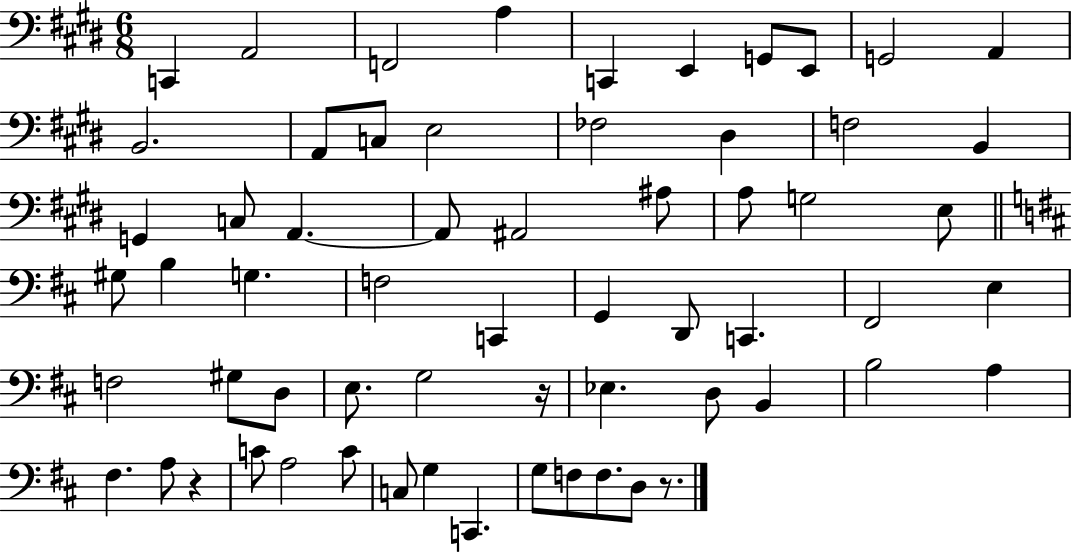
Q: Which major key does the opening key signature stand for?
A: E major